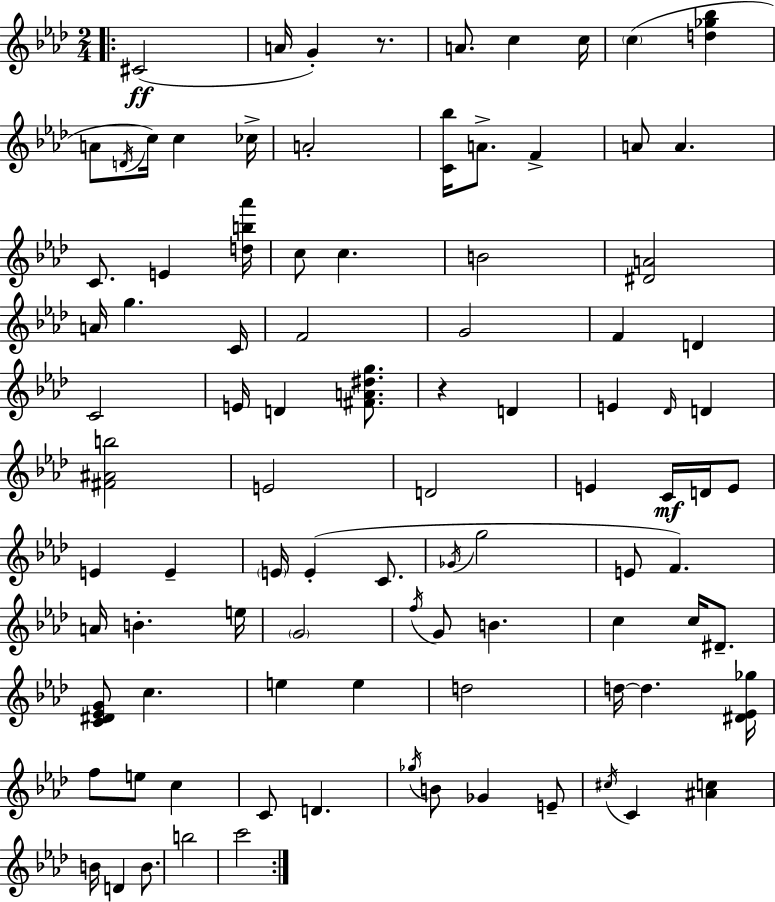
X:1
T:
M:2/4
L:1/8
K:Fm
|: (!ff!^C4 | =A/2 .G2) z3/2 | =A3/2 c2 c/2 | (c2 [=d_gb]2 |
=A {/=D/2} c/2) c2 !accent!_c/2 | .=A4 | [Cb]/2 !accent!=A3/2 !accent!F2 | =A =A3 |
C3/2 =E2 [=d=ba']/2 | c c3 | =B4 | [^D=A]4 |
=A/2 g3 C/2 | F4 | G4 | F2 =D2 |
C4 | =E/2 =D2 [^F=A^dg]3/2 | z2 =D2 | =E2 {D/2} =D2 |
[^F^A=b]4 | =E4 | =D4 | =E2 !mf!C/2 =D/2 =E |
=E2 !tenuto!=E2 | =E/2 (.=E2 C3/2 | {/_G/2} =g4 | =E F3) |
=A/2 .=B3 =e/2 | G4 | {/f/2} G =B3 | c2 c/2 !tenuto!^D3/2 |
[C^DEG] c3 | =e2 =e2 | =d4 | =d/2- =d3 [^DE_g]/2 |
f =e c2 | C =D3 | {/_g/2} =B _G2 !tenuto!=E | {/^c/2} =C2 [^A=c]2 |
=B/2 =D2 =B3/2 | =b4 | c'4 :|